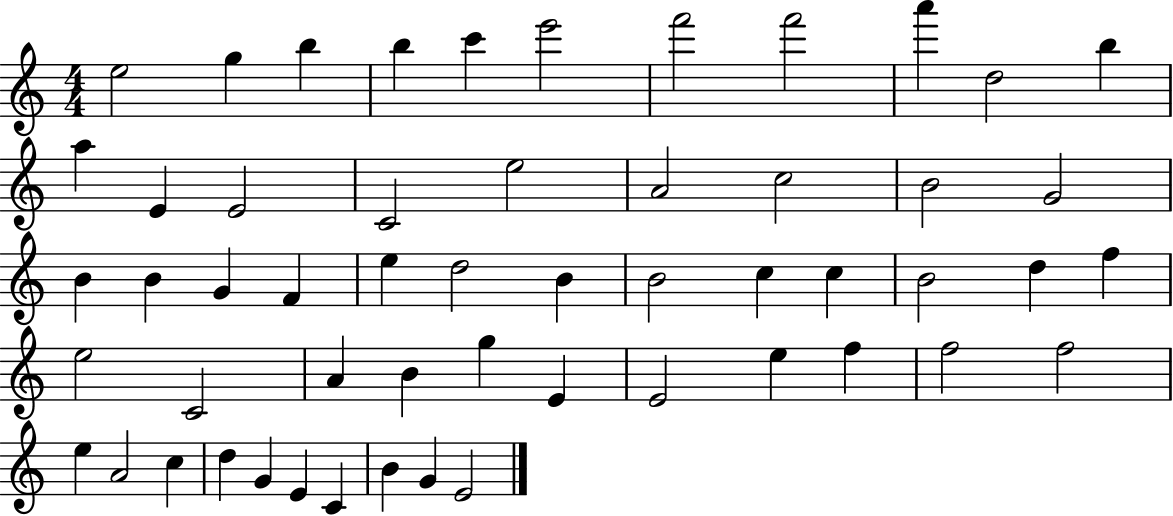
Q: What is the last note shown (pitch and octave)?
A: E4